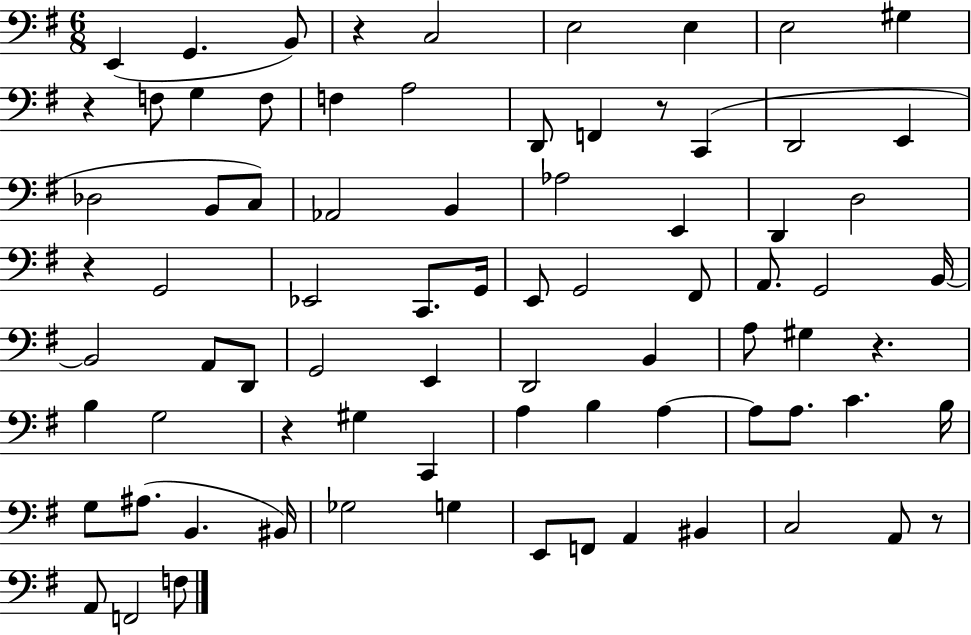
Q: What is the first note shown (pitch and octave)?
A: E2